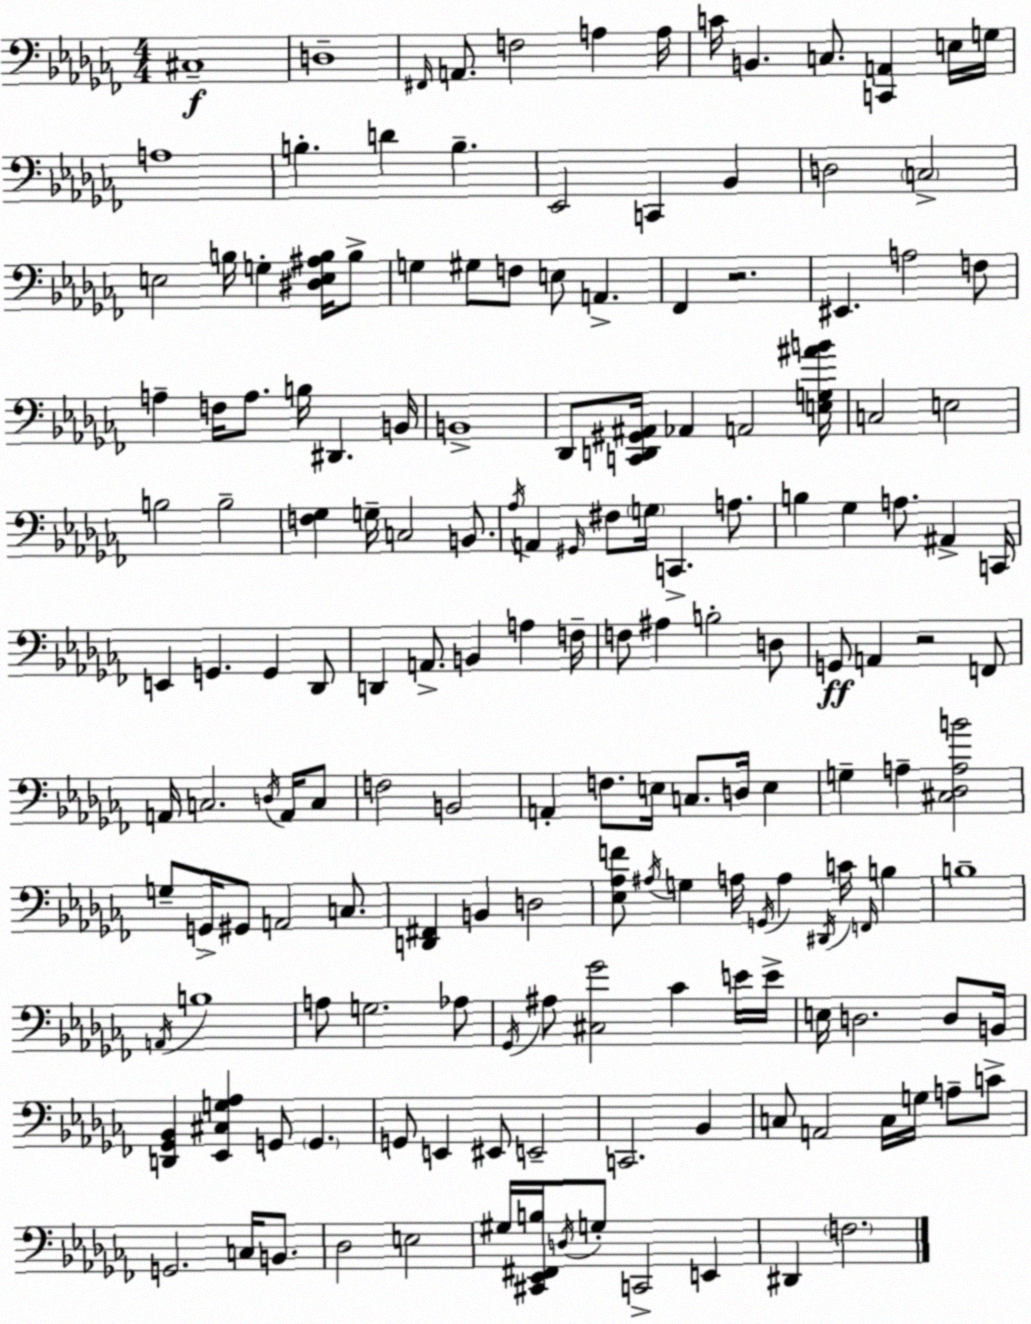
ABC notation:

X:1
T:
M:4/4
L:1/8
K:Abm clef=bass
!f!!tenuto!^C,8 | !tenuto!=D,8 | {^F,,/2} =A,,3/2 =F,4 =A,2 =A,/2 | =C/2 =B,,3 =C,3/2 [=C,,=A,,]2 =E,/2 =G,/2 |
=A,8 | .=B,3 =D2 !tenuto!=B,3 | E,,4 =C,,2 B,,2 | =D,4 !accent!=C,4 |
=E,4 =B,/2 .=G,2 [^D,=E,^A,=B,]/2 !accent!=B, | =G,2 ^G, =F, =E, !accent!=A,,3 | F,,2 z6 | ^E,,3 =A,4 =F, |
!tenuto!=A,2 =F,/2 =A,3/2 =B,/2 ^D,,3 =B,,/2 | !accent!=B,,8 | D,, [=C,,=D,,^G,,^A,,]/2 _A,,2 =A,,4 [=E,=G,^A=B]/2 | =C,4 =E,4 |
=B,4 !tenuto!=B,4 | [=F,G,]2 !tenuto!=G,/2 =C,4 =B,,3/2 | {/A,/2} =A,,2 {^G,,/2} ^F, =G,/2 !accent!=C,,3 =A,3/2 | =B,2 G,2 =A,3/2 !accent!^A,,2 =C,,/2 |
=E,,2 =G,,3 =G,,2 D,, | =D,,2 !accent!=A,,3/2 =B,,2 =A,2 !tenuto!=F,/2 | =F, ^A,2 .=B,4 =D, | !ff!=G,, =A,,2 z4 =F,, |
=A,,/2 =C,6 {/=D,/2} =A,,/2 =C, | =F,4 =B,,4 | .=A,,2 =F,3/2 =E,/2 =C,3/2 =D,/2 =E,2 | !tenuto!=G,2 !tenuto!=A,2 [^C,D,=A,=B]4 |
!tenuto!=G, !accent!=G,,/2 ^G,, =A,,4 =C,3/2 | [=D,,^F,,]2 =B,,2 =D,4 | [E,A,=F] {/^A,/2} =G,2 =A,/2 {/=G,,/2} =A,2 {/^D,,/2} =C/2 {=F,,/2} =B,2 | !tenuto!=B,8 |
{/=A,,/2} =B,8 | =A, =G,6 _A, | {/G,,/2} ^A, [^C,G]4 _C2 =E/2 !accent!=E/2 | =E,/2 =D,6 =D, =B,,/2 |
[=D,,G,,B,,]2 [E,,^C,=G,A,]2 =G,, =G,,3 | =G,, =E,,2 ^E,, !tenuto!=E,,4 | =C,,6 B,,2 | =C, =A,,4 =C,/2 =G,/2 !tenuto!=A, !accent!=C |
=G,,6 =C,/2 =B,,3/2 | D,4 =E,4 | ^G,/2 [^C,,E,,^F,,=B,]/2 {/=D,/2} .=G, !accent!=C,,4 =E,,2 | ^D,,2 =F,6 |]